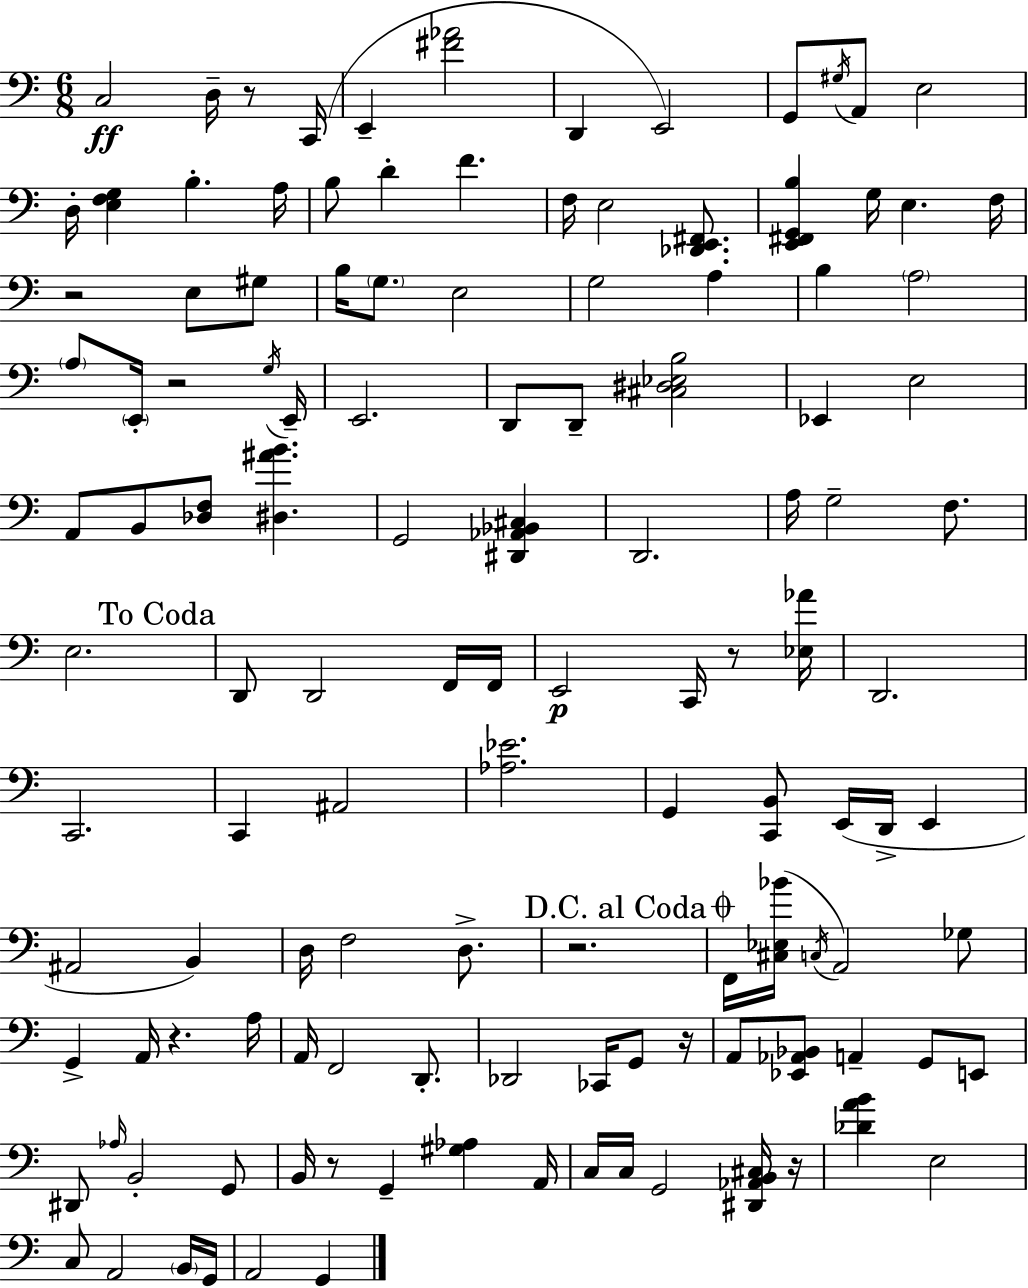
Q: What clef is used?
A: bass